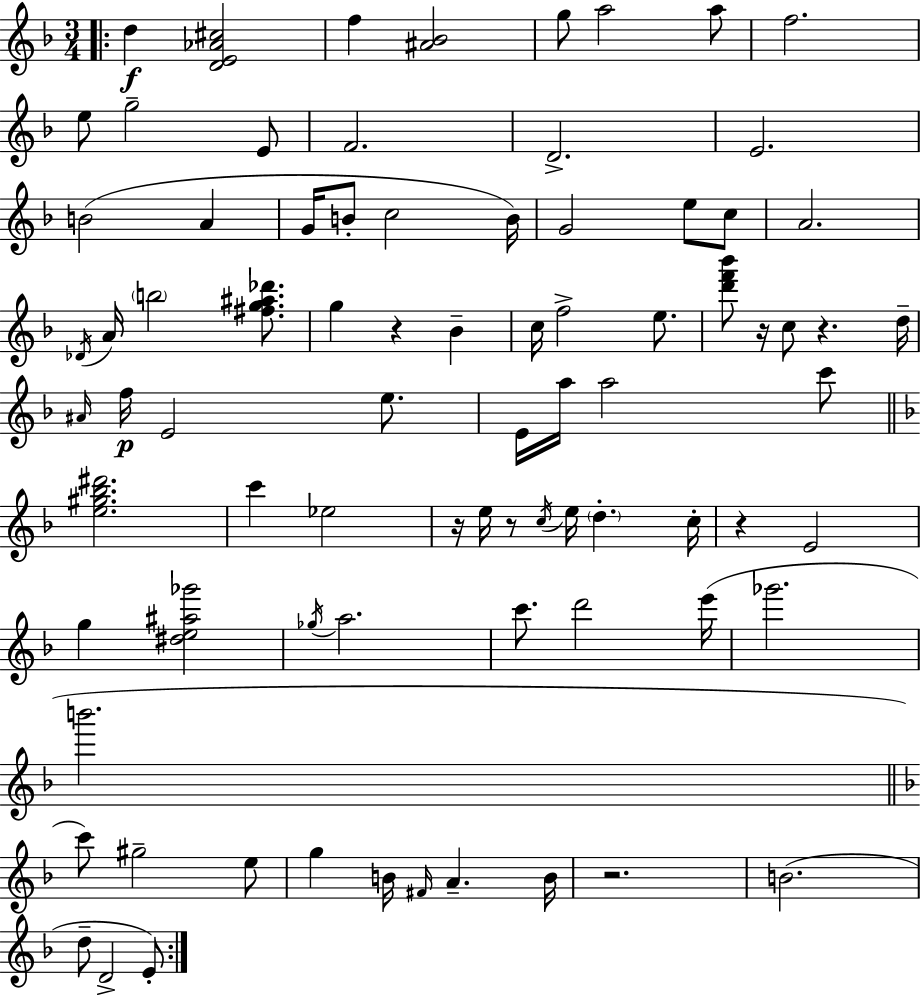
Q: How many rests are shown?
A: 7